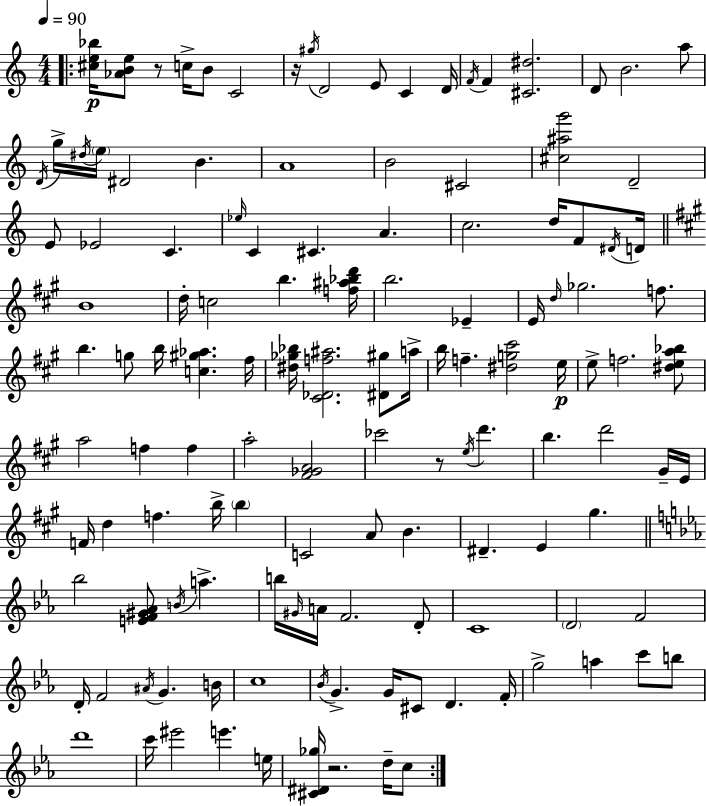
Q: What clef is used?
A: treble